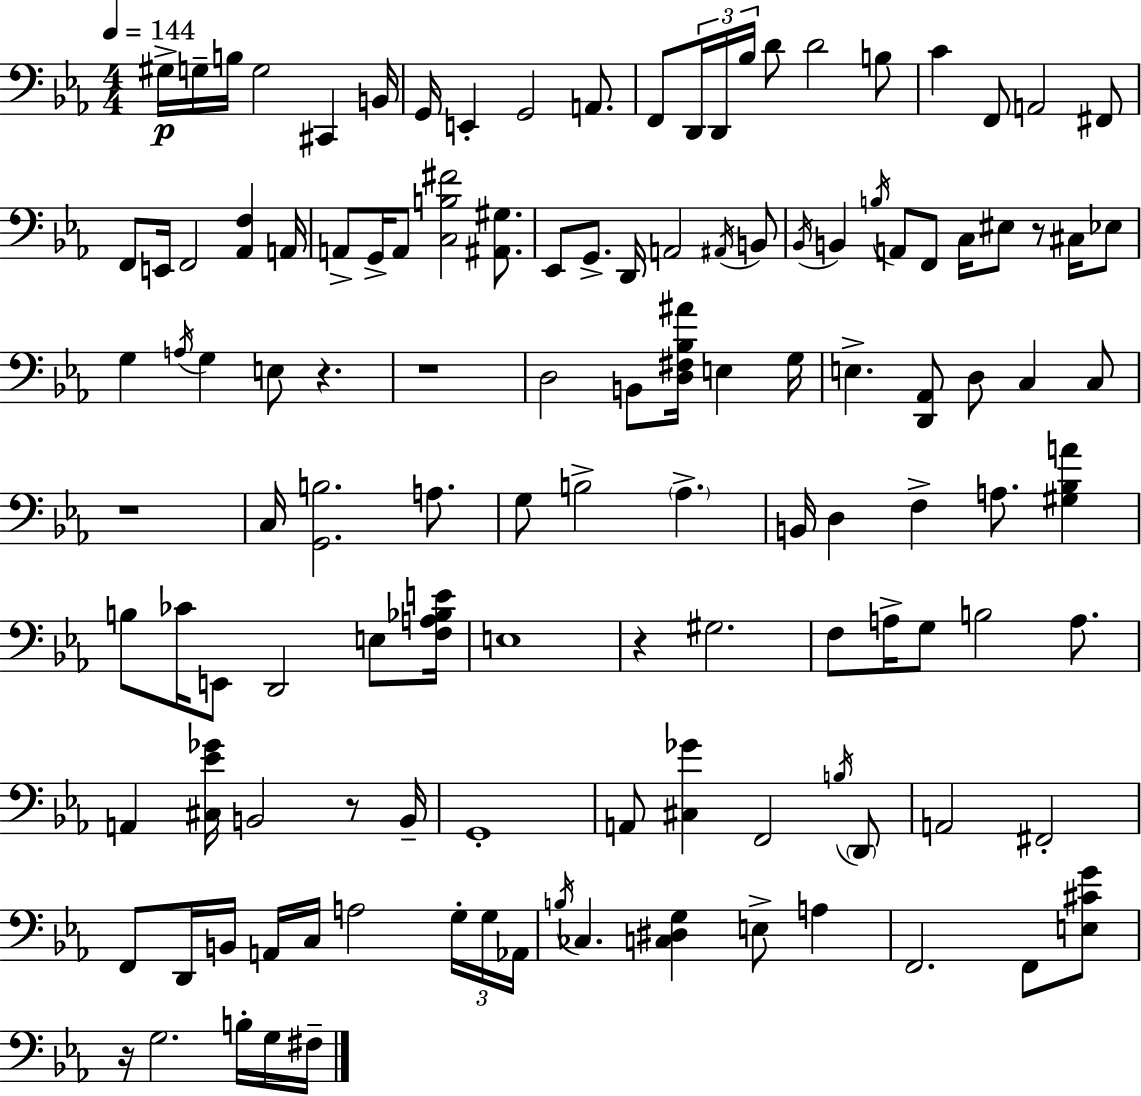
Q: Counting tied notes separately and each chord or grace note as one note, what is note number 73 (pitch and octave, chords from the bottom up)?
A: Cb4